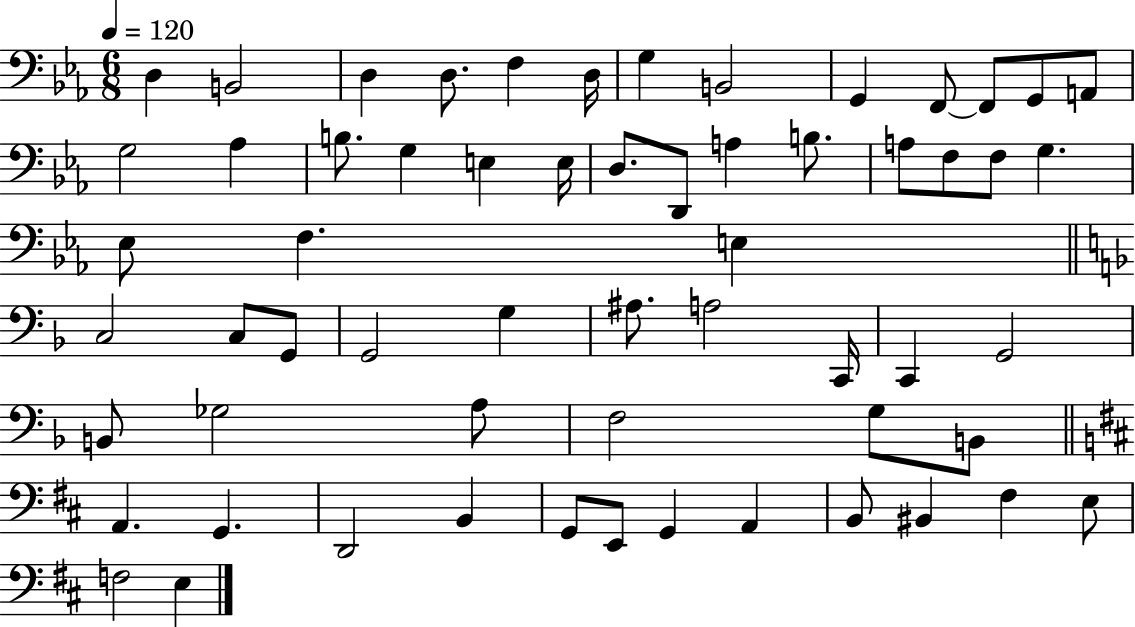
X:1
T:
M:6/8
L:1/8
Q:1/4=120
K:Eb clef=bass
D,2 =B,,4 | D,2 D,3/2 F,2 D,/2 | G,2 =B,,4 | G,,2 F,,- F,, G,, =A,, |
G,4 A,2 | =B,3/2 G,2 =E,2 =E,/2 | D,3/2 D,, =A,2 =B,3/2 | =A, F, F, G,3 |
E, F,3 =E,2 ||
K:F clef=bass
C,4 C, G,, | G,,4 G,2 | ^A,3/2 =A,4 C,,/2 | C,,2 G,,4 |
=B,, _G,4 A, | F,4 G, =B,, ||
K:Bm clef=bass
A,,3 G,,3 | D,,4 B,,2 | G,, E,, G,,2 A,,2 | B,, ^B,,2 F,2 E, |
=F,4 E,2 |]